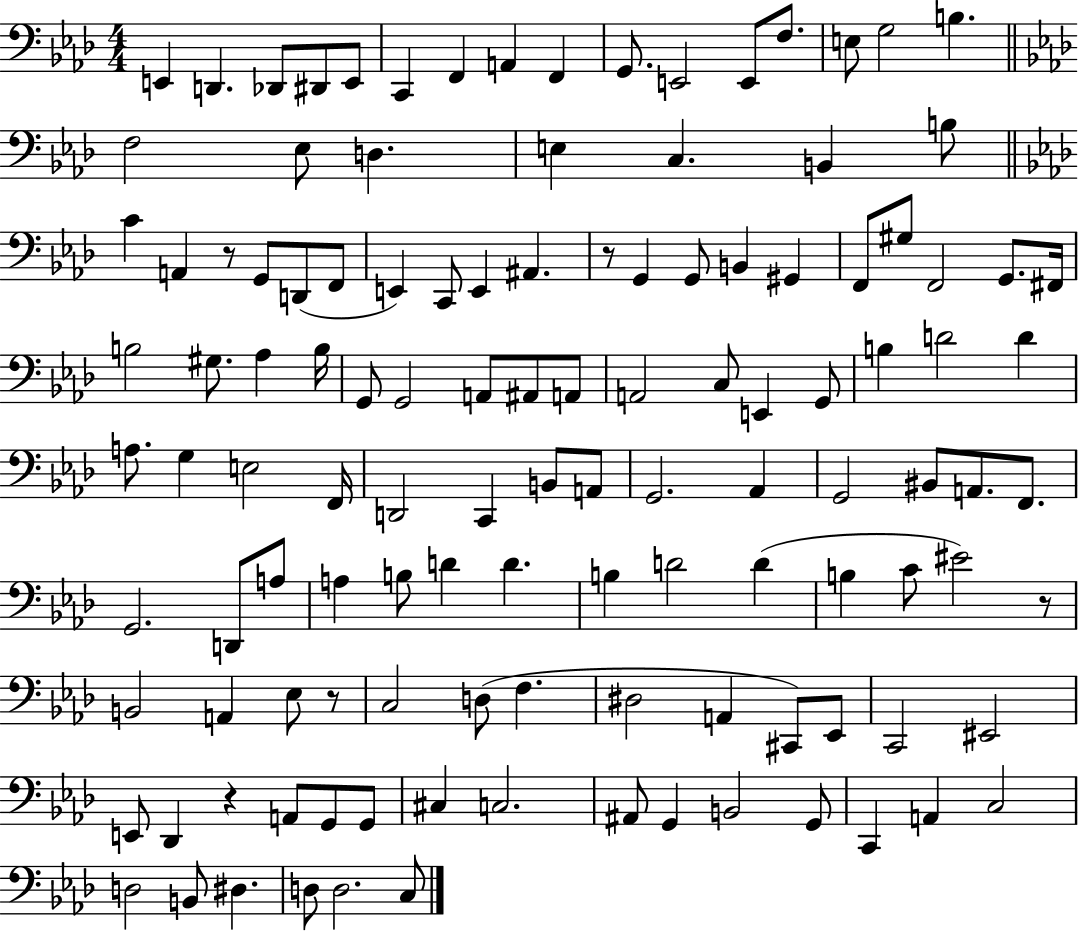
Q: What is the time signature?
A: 4/4